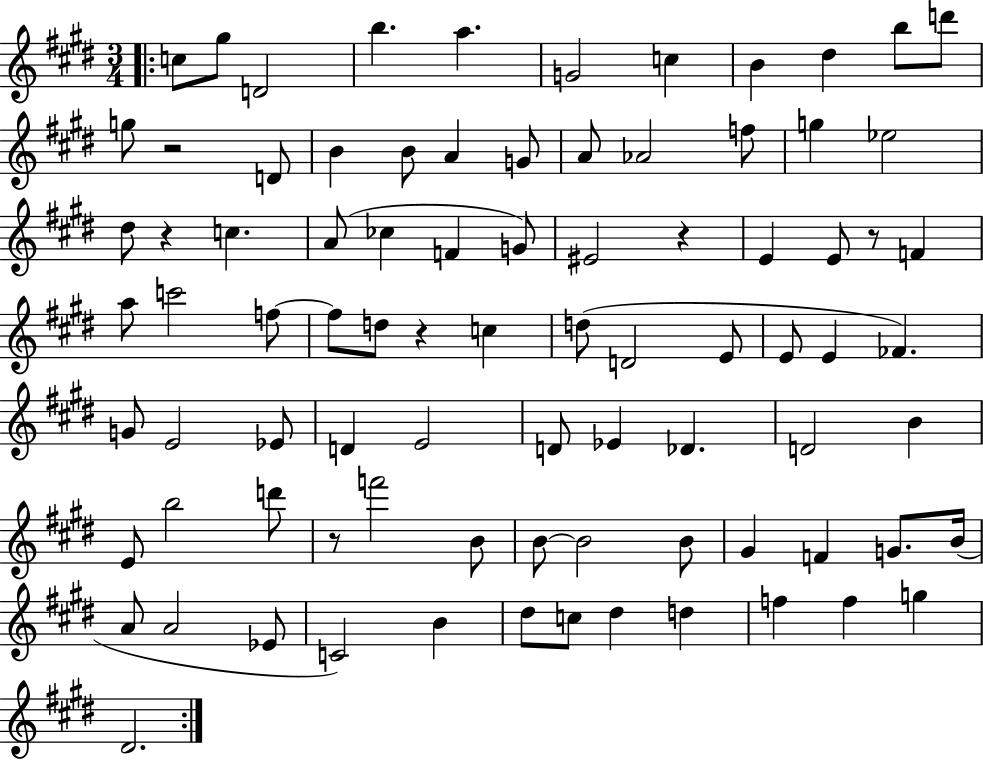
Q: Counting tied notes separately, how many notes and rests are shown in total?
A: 85